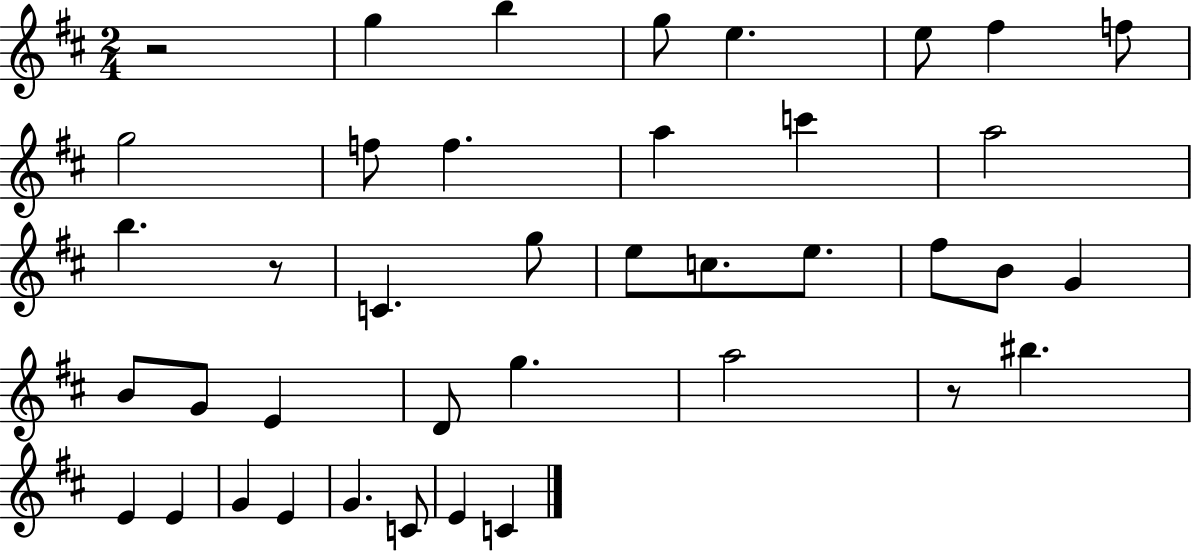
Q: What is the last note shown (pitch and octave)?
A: C4